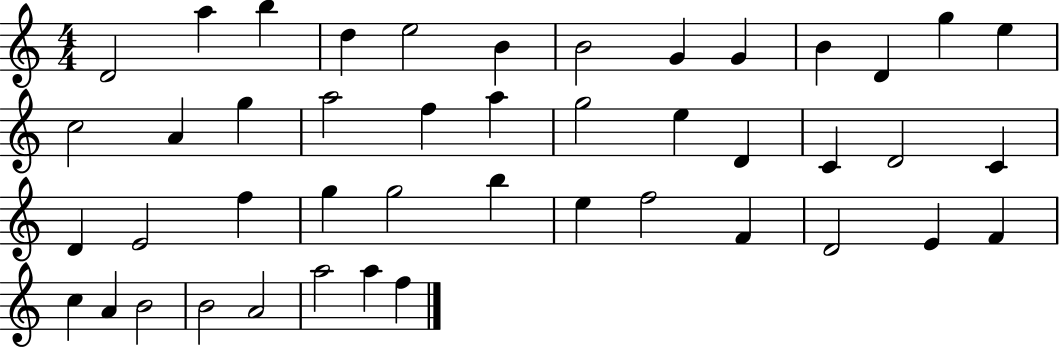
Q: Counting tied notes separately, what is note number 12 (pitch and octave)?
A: G5